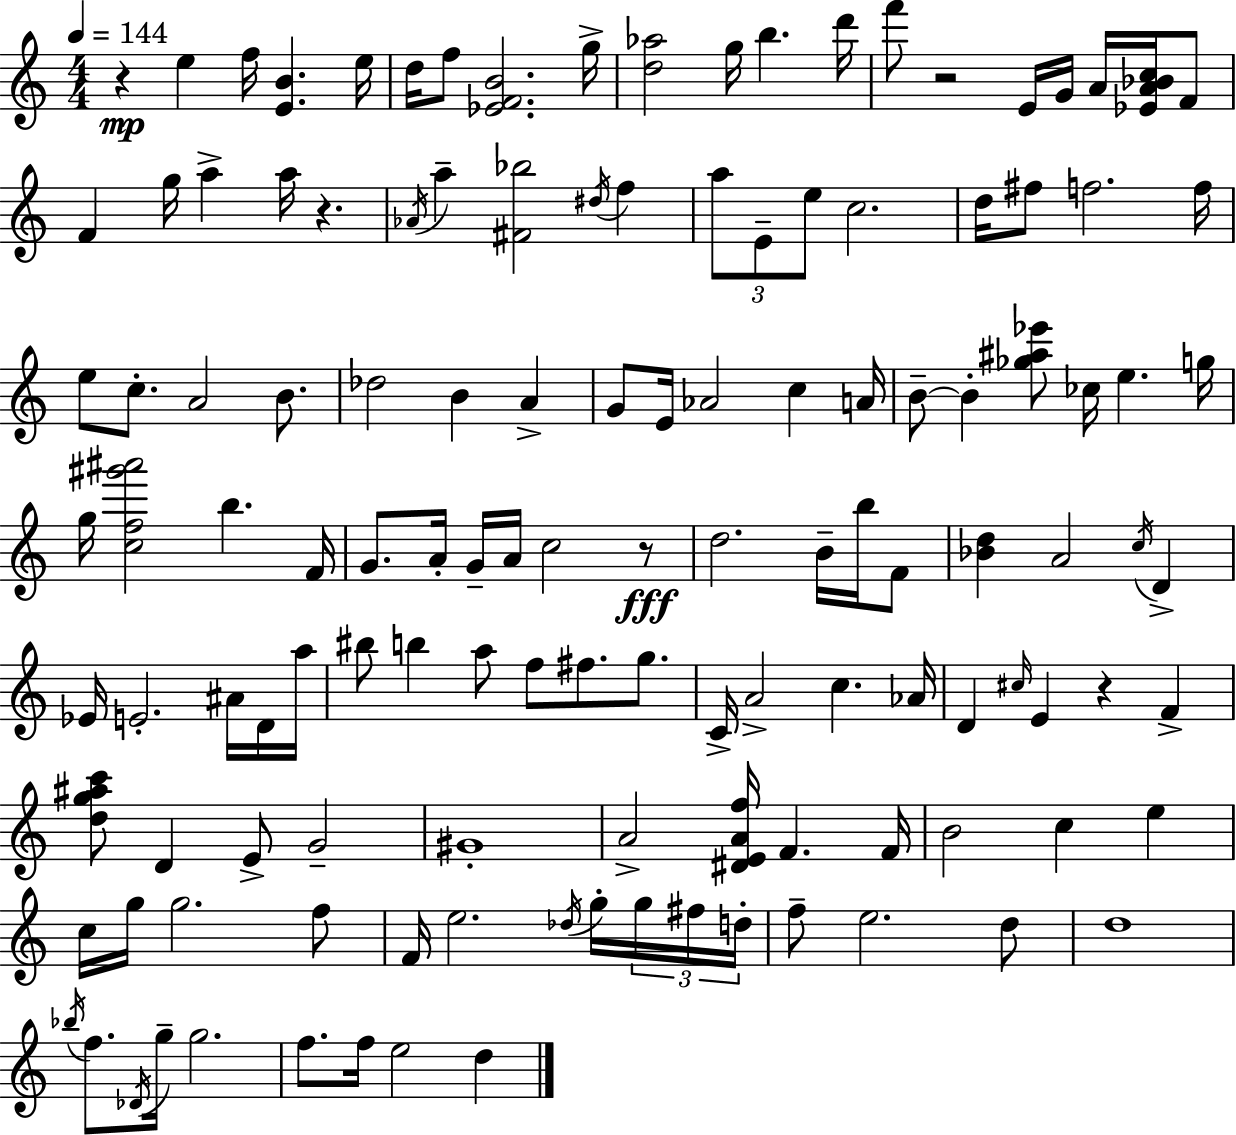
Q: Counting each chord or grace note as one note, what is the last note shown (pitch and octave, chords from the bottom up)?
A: D5